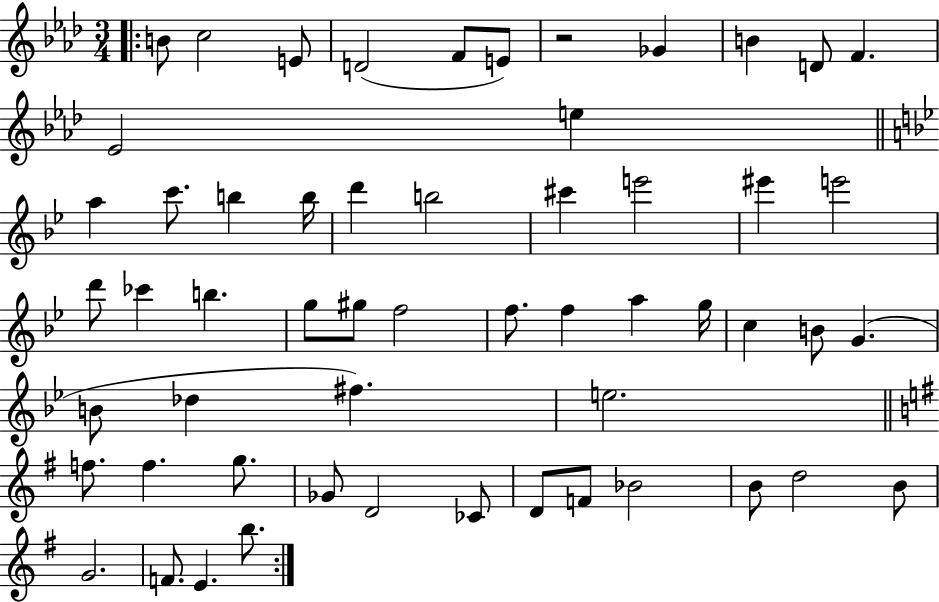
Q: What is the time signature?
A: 3/4